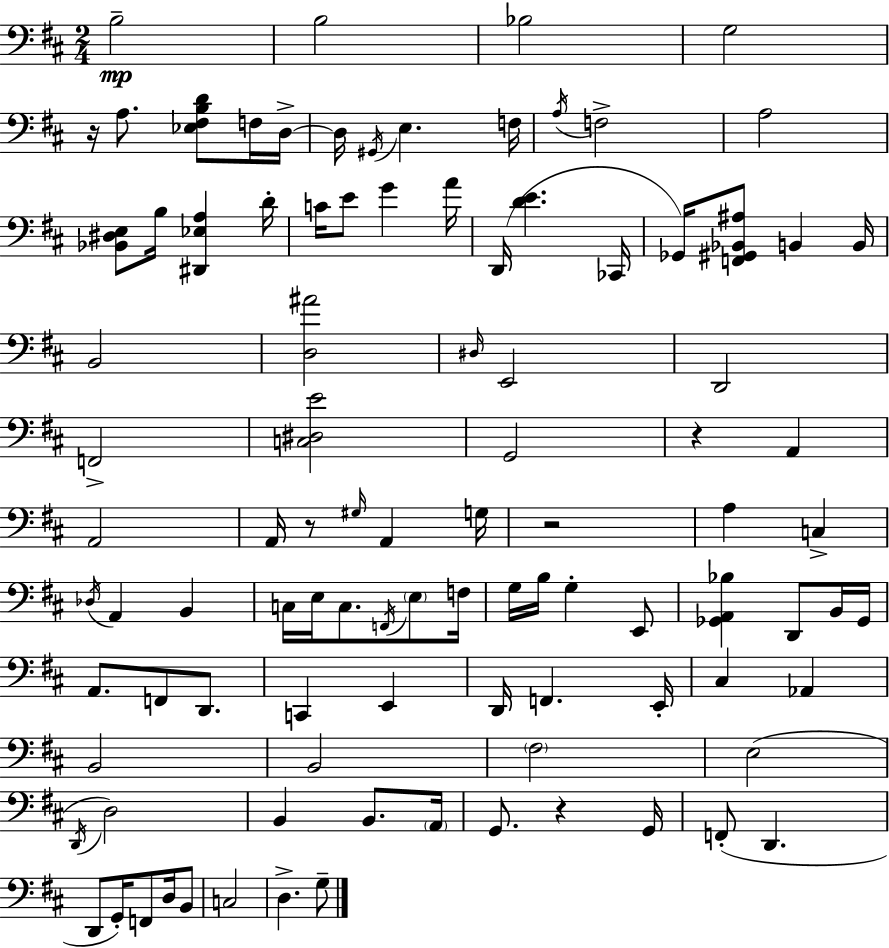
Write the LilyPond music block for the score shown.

{
  \clef bass
  \numericTimeSignature
  \time 2/4
  \key d \major
  b2--\mp | b2 | bes2 | g2 | \break r16 a8. <ees fis b d'>8 f16 d16->~ | d16 \acciaccatura { gis,16 } e4. f16 | \acciaccatura { a16 } f2-> | a2 | \break <bes, dis e>8 b16 <dis, ees a>4 d'16-. | c'16 e'8 g'4 a'16 | d,16( <d' e'>4. ces,16 | ges,16) <f, gis, bes, ais>8 b,4 b,16 | \break b,2 | <d ais'>2 | \grace { dis16 } e,2 | d,2 | \break f,2-> | <c dis e'>2 | g,2 | r4 a,4 | \break a,2 | a,16 r8 \grace { gis16 } a,4 g16 | r2 | a4 c4-> | \break \acciaccatura { des16 } a,4 b,4 | c16 e16 c8. \acciaccatura { f,16 } \parenthesize e8 f16 | g16 b16 g4-. e,8 | <ges, a, bes>4 d,8 b,16 ges,16 | \break a,8. f,8 d,8. | c,4 e,4 | d,16 f,4. e,16-. | cis4 aes,4 | \break b,2 | b,2 | \parenthesize fis2 | e2( | \break \acciaccatura { d,16 } d2) | b,4 b,8. \parenthesize a,16 | g,8. r4 g,16 | f,8-.( d,4. | \break d,8 g,16-.) f,8 d16 b,8 | c2 | d4.-> g8-- | \bar "|."
}